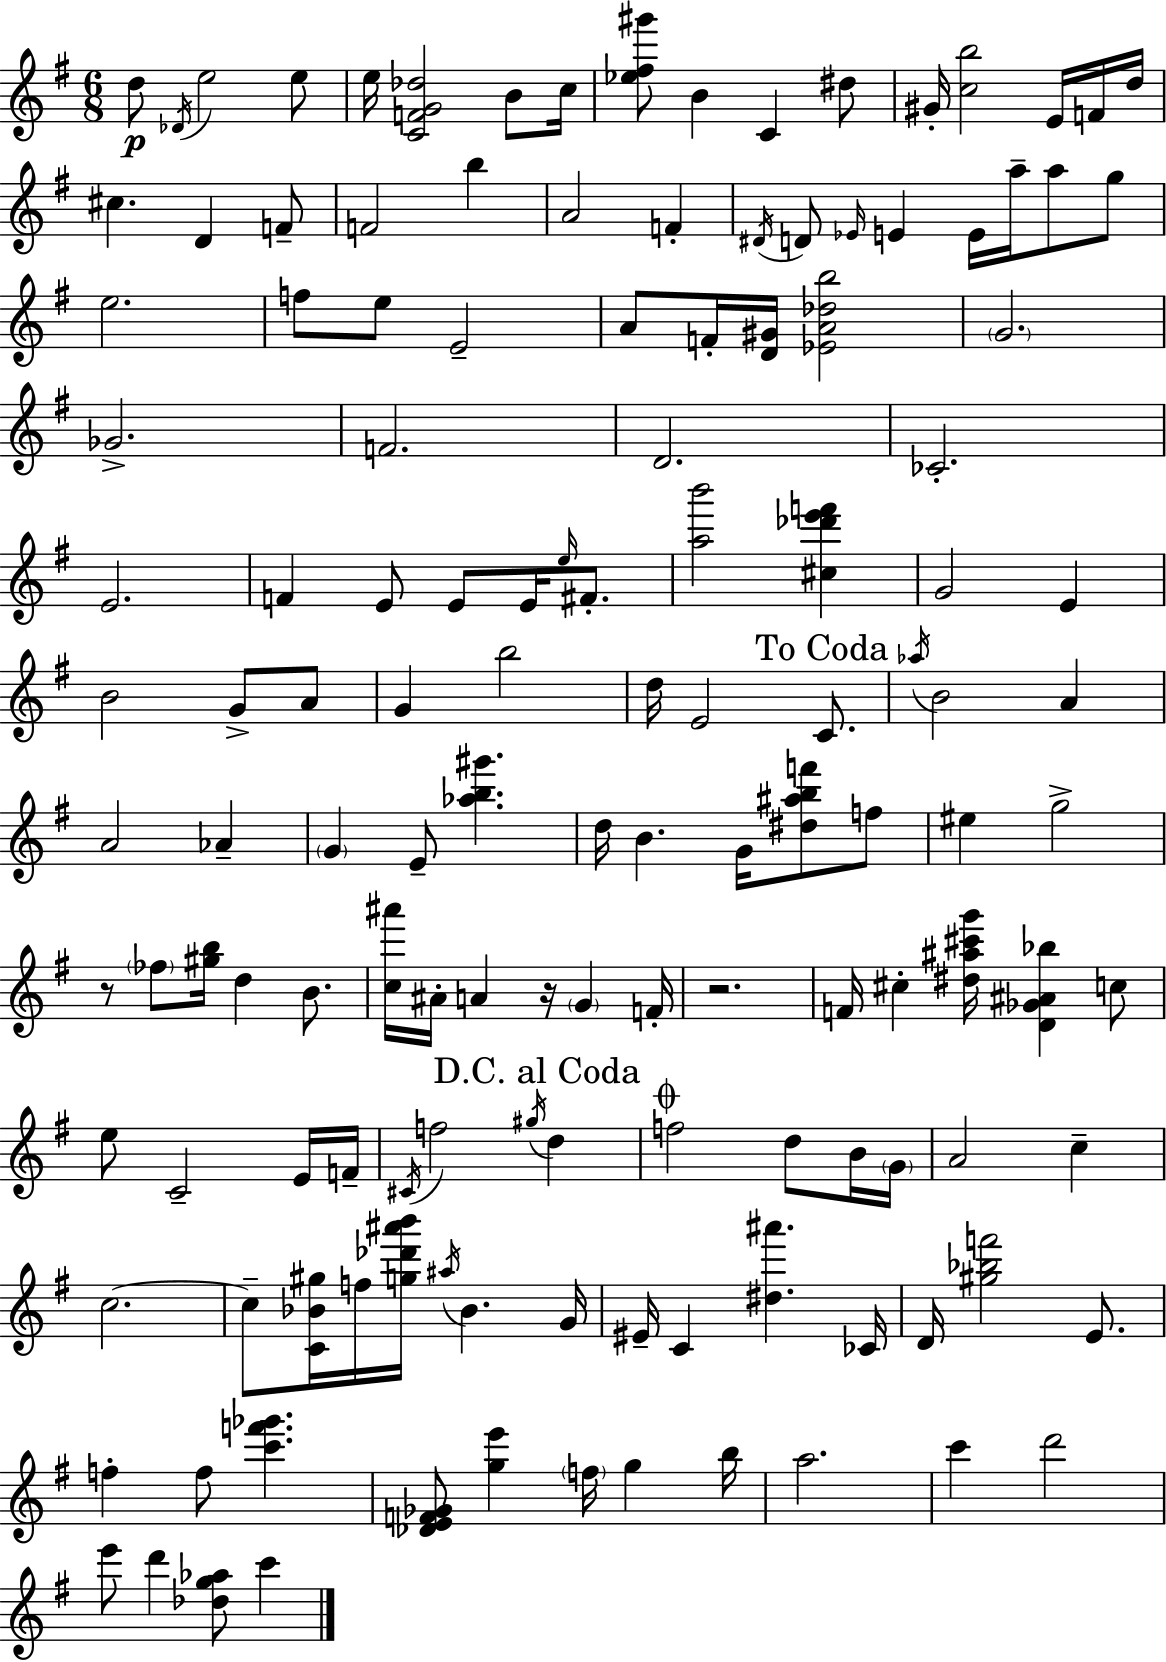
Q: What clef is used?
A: treble